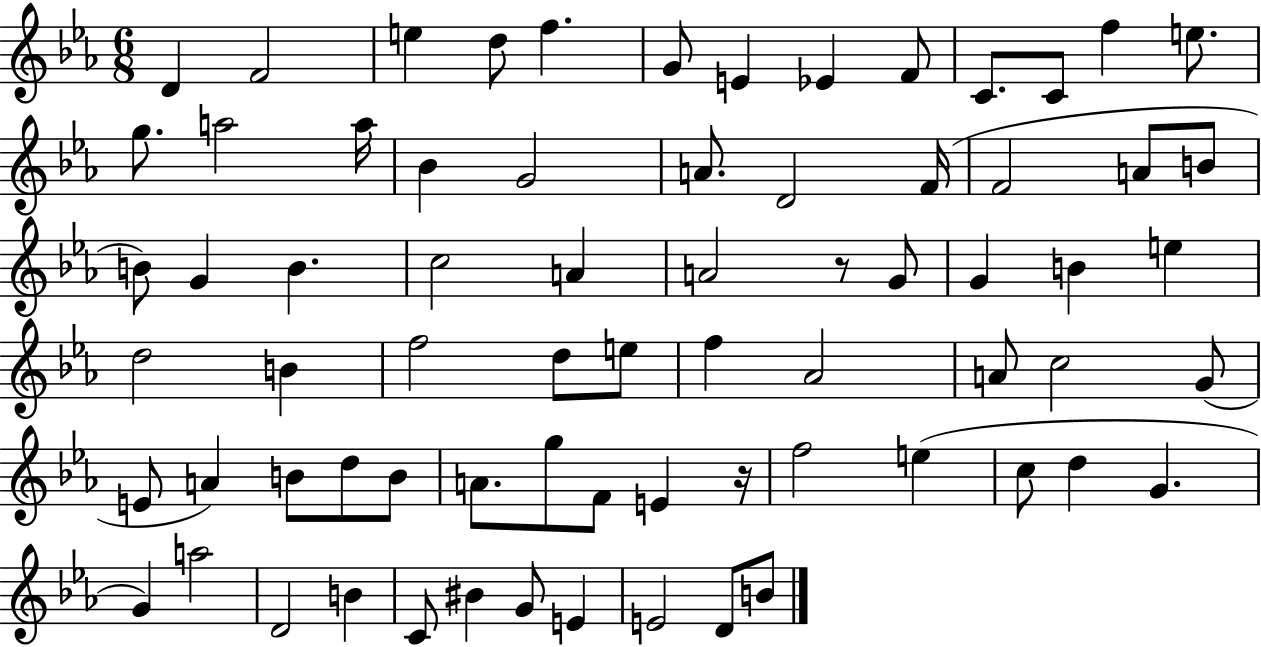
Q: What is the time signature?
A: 6/8